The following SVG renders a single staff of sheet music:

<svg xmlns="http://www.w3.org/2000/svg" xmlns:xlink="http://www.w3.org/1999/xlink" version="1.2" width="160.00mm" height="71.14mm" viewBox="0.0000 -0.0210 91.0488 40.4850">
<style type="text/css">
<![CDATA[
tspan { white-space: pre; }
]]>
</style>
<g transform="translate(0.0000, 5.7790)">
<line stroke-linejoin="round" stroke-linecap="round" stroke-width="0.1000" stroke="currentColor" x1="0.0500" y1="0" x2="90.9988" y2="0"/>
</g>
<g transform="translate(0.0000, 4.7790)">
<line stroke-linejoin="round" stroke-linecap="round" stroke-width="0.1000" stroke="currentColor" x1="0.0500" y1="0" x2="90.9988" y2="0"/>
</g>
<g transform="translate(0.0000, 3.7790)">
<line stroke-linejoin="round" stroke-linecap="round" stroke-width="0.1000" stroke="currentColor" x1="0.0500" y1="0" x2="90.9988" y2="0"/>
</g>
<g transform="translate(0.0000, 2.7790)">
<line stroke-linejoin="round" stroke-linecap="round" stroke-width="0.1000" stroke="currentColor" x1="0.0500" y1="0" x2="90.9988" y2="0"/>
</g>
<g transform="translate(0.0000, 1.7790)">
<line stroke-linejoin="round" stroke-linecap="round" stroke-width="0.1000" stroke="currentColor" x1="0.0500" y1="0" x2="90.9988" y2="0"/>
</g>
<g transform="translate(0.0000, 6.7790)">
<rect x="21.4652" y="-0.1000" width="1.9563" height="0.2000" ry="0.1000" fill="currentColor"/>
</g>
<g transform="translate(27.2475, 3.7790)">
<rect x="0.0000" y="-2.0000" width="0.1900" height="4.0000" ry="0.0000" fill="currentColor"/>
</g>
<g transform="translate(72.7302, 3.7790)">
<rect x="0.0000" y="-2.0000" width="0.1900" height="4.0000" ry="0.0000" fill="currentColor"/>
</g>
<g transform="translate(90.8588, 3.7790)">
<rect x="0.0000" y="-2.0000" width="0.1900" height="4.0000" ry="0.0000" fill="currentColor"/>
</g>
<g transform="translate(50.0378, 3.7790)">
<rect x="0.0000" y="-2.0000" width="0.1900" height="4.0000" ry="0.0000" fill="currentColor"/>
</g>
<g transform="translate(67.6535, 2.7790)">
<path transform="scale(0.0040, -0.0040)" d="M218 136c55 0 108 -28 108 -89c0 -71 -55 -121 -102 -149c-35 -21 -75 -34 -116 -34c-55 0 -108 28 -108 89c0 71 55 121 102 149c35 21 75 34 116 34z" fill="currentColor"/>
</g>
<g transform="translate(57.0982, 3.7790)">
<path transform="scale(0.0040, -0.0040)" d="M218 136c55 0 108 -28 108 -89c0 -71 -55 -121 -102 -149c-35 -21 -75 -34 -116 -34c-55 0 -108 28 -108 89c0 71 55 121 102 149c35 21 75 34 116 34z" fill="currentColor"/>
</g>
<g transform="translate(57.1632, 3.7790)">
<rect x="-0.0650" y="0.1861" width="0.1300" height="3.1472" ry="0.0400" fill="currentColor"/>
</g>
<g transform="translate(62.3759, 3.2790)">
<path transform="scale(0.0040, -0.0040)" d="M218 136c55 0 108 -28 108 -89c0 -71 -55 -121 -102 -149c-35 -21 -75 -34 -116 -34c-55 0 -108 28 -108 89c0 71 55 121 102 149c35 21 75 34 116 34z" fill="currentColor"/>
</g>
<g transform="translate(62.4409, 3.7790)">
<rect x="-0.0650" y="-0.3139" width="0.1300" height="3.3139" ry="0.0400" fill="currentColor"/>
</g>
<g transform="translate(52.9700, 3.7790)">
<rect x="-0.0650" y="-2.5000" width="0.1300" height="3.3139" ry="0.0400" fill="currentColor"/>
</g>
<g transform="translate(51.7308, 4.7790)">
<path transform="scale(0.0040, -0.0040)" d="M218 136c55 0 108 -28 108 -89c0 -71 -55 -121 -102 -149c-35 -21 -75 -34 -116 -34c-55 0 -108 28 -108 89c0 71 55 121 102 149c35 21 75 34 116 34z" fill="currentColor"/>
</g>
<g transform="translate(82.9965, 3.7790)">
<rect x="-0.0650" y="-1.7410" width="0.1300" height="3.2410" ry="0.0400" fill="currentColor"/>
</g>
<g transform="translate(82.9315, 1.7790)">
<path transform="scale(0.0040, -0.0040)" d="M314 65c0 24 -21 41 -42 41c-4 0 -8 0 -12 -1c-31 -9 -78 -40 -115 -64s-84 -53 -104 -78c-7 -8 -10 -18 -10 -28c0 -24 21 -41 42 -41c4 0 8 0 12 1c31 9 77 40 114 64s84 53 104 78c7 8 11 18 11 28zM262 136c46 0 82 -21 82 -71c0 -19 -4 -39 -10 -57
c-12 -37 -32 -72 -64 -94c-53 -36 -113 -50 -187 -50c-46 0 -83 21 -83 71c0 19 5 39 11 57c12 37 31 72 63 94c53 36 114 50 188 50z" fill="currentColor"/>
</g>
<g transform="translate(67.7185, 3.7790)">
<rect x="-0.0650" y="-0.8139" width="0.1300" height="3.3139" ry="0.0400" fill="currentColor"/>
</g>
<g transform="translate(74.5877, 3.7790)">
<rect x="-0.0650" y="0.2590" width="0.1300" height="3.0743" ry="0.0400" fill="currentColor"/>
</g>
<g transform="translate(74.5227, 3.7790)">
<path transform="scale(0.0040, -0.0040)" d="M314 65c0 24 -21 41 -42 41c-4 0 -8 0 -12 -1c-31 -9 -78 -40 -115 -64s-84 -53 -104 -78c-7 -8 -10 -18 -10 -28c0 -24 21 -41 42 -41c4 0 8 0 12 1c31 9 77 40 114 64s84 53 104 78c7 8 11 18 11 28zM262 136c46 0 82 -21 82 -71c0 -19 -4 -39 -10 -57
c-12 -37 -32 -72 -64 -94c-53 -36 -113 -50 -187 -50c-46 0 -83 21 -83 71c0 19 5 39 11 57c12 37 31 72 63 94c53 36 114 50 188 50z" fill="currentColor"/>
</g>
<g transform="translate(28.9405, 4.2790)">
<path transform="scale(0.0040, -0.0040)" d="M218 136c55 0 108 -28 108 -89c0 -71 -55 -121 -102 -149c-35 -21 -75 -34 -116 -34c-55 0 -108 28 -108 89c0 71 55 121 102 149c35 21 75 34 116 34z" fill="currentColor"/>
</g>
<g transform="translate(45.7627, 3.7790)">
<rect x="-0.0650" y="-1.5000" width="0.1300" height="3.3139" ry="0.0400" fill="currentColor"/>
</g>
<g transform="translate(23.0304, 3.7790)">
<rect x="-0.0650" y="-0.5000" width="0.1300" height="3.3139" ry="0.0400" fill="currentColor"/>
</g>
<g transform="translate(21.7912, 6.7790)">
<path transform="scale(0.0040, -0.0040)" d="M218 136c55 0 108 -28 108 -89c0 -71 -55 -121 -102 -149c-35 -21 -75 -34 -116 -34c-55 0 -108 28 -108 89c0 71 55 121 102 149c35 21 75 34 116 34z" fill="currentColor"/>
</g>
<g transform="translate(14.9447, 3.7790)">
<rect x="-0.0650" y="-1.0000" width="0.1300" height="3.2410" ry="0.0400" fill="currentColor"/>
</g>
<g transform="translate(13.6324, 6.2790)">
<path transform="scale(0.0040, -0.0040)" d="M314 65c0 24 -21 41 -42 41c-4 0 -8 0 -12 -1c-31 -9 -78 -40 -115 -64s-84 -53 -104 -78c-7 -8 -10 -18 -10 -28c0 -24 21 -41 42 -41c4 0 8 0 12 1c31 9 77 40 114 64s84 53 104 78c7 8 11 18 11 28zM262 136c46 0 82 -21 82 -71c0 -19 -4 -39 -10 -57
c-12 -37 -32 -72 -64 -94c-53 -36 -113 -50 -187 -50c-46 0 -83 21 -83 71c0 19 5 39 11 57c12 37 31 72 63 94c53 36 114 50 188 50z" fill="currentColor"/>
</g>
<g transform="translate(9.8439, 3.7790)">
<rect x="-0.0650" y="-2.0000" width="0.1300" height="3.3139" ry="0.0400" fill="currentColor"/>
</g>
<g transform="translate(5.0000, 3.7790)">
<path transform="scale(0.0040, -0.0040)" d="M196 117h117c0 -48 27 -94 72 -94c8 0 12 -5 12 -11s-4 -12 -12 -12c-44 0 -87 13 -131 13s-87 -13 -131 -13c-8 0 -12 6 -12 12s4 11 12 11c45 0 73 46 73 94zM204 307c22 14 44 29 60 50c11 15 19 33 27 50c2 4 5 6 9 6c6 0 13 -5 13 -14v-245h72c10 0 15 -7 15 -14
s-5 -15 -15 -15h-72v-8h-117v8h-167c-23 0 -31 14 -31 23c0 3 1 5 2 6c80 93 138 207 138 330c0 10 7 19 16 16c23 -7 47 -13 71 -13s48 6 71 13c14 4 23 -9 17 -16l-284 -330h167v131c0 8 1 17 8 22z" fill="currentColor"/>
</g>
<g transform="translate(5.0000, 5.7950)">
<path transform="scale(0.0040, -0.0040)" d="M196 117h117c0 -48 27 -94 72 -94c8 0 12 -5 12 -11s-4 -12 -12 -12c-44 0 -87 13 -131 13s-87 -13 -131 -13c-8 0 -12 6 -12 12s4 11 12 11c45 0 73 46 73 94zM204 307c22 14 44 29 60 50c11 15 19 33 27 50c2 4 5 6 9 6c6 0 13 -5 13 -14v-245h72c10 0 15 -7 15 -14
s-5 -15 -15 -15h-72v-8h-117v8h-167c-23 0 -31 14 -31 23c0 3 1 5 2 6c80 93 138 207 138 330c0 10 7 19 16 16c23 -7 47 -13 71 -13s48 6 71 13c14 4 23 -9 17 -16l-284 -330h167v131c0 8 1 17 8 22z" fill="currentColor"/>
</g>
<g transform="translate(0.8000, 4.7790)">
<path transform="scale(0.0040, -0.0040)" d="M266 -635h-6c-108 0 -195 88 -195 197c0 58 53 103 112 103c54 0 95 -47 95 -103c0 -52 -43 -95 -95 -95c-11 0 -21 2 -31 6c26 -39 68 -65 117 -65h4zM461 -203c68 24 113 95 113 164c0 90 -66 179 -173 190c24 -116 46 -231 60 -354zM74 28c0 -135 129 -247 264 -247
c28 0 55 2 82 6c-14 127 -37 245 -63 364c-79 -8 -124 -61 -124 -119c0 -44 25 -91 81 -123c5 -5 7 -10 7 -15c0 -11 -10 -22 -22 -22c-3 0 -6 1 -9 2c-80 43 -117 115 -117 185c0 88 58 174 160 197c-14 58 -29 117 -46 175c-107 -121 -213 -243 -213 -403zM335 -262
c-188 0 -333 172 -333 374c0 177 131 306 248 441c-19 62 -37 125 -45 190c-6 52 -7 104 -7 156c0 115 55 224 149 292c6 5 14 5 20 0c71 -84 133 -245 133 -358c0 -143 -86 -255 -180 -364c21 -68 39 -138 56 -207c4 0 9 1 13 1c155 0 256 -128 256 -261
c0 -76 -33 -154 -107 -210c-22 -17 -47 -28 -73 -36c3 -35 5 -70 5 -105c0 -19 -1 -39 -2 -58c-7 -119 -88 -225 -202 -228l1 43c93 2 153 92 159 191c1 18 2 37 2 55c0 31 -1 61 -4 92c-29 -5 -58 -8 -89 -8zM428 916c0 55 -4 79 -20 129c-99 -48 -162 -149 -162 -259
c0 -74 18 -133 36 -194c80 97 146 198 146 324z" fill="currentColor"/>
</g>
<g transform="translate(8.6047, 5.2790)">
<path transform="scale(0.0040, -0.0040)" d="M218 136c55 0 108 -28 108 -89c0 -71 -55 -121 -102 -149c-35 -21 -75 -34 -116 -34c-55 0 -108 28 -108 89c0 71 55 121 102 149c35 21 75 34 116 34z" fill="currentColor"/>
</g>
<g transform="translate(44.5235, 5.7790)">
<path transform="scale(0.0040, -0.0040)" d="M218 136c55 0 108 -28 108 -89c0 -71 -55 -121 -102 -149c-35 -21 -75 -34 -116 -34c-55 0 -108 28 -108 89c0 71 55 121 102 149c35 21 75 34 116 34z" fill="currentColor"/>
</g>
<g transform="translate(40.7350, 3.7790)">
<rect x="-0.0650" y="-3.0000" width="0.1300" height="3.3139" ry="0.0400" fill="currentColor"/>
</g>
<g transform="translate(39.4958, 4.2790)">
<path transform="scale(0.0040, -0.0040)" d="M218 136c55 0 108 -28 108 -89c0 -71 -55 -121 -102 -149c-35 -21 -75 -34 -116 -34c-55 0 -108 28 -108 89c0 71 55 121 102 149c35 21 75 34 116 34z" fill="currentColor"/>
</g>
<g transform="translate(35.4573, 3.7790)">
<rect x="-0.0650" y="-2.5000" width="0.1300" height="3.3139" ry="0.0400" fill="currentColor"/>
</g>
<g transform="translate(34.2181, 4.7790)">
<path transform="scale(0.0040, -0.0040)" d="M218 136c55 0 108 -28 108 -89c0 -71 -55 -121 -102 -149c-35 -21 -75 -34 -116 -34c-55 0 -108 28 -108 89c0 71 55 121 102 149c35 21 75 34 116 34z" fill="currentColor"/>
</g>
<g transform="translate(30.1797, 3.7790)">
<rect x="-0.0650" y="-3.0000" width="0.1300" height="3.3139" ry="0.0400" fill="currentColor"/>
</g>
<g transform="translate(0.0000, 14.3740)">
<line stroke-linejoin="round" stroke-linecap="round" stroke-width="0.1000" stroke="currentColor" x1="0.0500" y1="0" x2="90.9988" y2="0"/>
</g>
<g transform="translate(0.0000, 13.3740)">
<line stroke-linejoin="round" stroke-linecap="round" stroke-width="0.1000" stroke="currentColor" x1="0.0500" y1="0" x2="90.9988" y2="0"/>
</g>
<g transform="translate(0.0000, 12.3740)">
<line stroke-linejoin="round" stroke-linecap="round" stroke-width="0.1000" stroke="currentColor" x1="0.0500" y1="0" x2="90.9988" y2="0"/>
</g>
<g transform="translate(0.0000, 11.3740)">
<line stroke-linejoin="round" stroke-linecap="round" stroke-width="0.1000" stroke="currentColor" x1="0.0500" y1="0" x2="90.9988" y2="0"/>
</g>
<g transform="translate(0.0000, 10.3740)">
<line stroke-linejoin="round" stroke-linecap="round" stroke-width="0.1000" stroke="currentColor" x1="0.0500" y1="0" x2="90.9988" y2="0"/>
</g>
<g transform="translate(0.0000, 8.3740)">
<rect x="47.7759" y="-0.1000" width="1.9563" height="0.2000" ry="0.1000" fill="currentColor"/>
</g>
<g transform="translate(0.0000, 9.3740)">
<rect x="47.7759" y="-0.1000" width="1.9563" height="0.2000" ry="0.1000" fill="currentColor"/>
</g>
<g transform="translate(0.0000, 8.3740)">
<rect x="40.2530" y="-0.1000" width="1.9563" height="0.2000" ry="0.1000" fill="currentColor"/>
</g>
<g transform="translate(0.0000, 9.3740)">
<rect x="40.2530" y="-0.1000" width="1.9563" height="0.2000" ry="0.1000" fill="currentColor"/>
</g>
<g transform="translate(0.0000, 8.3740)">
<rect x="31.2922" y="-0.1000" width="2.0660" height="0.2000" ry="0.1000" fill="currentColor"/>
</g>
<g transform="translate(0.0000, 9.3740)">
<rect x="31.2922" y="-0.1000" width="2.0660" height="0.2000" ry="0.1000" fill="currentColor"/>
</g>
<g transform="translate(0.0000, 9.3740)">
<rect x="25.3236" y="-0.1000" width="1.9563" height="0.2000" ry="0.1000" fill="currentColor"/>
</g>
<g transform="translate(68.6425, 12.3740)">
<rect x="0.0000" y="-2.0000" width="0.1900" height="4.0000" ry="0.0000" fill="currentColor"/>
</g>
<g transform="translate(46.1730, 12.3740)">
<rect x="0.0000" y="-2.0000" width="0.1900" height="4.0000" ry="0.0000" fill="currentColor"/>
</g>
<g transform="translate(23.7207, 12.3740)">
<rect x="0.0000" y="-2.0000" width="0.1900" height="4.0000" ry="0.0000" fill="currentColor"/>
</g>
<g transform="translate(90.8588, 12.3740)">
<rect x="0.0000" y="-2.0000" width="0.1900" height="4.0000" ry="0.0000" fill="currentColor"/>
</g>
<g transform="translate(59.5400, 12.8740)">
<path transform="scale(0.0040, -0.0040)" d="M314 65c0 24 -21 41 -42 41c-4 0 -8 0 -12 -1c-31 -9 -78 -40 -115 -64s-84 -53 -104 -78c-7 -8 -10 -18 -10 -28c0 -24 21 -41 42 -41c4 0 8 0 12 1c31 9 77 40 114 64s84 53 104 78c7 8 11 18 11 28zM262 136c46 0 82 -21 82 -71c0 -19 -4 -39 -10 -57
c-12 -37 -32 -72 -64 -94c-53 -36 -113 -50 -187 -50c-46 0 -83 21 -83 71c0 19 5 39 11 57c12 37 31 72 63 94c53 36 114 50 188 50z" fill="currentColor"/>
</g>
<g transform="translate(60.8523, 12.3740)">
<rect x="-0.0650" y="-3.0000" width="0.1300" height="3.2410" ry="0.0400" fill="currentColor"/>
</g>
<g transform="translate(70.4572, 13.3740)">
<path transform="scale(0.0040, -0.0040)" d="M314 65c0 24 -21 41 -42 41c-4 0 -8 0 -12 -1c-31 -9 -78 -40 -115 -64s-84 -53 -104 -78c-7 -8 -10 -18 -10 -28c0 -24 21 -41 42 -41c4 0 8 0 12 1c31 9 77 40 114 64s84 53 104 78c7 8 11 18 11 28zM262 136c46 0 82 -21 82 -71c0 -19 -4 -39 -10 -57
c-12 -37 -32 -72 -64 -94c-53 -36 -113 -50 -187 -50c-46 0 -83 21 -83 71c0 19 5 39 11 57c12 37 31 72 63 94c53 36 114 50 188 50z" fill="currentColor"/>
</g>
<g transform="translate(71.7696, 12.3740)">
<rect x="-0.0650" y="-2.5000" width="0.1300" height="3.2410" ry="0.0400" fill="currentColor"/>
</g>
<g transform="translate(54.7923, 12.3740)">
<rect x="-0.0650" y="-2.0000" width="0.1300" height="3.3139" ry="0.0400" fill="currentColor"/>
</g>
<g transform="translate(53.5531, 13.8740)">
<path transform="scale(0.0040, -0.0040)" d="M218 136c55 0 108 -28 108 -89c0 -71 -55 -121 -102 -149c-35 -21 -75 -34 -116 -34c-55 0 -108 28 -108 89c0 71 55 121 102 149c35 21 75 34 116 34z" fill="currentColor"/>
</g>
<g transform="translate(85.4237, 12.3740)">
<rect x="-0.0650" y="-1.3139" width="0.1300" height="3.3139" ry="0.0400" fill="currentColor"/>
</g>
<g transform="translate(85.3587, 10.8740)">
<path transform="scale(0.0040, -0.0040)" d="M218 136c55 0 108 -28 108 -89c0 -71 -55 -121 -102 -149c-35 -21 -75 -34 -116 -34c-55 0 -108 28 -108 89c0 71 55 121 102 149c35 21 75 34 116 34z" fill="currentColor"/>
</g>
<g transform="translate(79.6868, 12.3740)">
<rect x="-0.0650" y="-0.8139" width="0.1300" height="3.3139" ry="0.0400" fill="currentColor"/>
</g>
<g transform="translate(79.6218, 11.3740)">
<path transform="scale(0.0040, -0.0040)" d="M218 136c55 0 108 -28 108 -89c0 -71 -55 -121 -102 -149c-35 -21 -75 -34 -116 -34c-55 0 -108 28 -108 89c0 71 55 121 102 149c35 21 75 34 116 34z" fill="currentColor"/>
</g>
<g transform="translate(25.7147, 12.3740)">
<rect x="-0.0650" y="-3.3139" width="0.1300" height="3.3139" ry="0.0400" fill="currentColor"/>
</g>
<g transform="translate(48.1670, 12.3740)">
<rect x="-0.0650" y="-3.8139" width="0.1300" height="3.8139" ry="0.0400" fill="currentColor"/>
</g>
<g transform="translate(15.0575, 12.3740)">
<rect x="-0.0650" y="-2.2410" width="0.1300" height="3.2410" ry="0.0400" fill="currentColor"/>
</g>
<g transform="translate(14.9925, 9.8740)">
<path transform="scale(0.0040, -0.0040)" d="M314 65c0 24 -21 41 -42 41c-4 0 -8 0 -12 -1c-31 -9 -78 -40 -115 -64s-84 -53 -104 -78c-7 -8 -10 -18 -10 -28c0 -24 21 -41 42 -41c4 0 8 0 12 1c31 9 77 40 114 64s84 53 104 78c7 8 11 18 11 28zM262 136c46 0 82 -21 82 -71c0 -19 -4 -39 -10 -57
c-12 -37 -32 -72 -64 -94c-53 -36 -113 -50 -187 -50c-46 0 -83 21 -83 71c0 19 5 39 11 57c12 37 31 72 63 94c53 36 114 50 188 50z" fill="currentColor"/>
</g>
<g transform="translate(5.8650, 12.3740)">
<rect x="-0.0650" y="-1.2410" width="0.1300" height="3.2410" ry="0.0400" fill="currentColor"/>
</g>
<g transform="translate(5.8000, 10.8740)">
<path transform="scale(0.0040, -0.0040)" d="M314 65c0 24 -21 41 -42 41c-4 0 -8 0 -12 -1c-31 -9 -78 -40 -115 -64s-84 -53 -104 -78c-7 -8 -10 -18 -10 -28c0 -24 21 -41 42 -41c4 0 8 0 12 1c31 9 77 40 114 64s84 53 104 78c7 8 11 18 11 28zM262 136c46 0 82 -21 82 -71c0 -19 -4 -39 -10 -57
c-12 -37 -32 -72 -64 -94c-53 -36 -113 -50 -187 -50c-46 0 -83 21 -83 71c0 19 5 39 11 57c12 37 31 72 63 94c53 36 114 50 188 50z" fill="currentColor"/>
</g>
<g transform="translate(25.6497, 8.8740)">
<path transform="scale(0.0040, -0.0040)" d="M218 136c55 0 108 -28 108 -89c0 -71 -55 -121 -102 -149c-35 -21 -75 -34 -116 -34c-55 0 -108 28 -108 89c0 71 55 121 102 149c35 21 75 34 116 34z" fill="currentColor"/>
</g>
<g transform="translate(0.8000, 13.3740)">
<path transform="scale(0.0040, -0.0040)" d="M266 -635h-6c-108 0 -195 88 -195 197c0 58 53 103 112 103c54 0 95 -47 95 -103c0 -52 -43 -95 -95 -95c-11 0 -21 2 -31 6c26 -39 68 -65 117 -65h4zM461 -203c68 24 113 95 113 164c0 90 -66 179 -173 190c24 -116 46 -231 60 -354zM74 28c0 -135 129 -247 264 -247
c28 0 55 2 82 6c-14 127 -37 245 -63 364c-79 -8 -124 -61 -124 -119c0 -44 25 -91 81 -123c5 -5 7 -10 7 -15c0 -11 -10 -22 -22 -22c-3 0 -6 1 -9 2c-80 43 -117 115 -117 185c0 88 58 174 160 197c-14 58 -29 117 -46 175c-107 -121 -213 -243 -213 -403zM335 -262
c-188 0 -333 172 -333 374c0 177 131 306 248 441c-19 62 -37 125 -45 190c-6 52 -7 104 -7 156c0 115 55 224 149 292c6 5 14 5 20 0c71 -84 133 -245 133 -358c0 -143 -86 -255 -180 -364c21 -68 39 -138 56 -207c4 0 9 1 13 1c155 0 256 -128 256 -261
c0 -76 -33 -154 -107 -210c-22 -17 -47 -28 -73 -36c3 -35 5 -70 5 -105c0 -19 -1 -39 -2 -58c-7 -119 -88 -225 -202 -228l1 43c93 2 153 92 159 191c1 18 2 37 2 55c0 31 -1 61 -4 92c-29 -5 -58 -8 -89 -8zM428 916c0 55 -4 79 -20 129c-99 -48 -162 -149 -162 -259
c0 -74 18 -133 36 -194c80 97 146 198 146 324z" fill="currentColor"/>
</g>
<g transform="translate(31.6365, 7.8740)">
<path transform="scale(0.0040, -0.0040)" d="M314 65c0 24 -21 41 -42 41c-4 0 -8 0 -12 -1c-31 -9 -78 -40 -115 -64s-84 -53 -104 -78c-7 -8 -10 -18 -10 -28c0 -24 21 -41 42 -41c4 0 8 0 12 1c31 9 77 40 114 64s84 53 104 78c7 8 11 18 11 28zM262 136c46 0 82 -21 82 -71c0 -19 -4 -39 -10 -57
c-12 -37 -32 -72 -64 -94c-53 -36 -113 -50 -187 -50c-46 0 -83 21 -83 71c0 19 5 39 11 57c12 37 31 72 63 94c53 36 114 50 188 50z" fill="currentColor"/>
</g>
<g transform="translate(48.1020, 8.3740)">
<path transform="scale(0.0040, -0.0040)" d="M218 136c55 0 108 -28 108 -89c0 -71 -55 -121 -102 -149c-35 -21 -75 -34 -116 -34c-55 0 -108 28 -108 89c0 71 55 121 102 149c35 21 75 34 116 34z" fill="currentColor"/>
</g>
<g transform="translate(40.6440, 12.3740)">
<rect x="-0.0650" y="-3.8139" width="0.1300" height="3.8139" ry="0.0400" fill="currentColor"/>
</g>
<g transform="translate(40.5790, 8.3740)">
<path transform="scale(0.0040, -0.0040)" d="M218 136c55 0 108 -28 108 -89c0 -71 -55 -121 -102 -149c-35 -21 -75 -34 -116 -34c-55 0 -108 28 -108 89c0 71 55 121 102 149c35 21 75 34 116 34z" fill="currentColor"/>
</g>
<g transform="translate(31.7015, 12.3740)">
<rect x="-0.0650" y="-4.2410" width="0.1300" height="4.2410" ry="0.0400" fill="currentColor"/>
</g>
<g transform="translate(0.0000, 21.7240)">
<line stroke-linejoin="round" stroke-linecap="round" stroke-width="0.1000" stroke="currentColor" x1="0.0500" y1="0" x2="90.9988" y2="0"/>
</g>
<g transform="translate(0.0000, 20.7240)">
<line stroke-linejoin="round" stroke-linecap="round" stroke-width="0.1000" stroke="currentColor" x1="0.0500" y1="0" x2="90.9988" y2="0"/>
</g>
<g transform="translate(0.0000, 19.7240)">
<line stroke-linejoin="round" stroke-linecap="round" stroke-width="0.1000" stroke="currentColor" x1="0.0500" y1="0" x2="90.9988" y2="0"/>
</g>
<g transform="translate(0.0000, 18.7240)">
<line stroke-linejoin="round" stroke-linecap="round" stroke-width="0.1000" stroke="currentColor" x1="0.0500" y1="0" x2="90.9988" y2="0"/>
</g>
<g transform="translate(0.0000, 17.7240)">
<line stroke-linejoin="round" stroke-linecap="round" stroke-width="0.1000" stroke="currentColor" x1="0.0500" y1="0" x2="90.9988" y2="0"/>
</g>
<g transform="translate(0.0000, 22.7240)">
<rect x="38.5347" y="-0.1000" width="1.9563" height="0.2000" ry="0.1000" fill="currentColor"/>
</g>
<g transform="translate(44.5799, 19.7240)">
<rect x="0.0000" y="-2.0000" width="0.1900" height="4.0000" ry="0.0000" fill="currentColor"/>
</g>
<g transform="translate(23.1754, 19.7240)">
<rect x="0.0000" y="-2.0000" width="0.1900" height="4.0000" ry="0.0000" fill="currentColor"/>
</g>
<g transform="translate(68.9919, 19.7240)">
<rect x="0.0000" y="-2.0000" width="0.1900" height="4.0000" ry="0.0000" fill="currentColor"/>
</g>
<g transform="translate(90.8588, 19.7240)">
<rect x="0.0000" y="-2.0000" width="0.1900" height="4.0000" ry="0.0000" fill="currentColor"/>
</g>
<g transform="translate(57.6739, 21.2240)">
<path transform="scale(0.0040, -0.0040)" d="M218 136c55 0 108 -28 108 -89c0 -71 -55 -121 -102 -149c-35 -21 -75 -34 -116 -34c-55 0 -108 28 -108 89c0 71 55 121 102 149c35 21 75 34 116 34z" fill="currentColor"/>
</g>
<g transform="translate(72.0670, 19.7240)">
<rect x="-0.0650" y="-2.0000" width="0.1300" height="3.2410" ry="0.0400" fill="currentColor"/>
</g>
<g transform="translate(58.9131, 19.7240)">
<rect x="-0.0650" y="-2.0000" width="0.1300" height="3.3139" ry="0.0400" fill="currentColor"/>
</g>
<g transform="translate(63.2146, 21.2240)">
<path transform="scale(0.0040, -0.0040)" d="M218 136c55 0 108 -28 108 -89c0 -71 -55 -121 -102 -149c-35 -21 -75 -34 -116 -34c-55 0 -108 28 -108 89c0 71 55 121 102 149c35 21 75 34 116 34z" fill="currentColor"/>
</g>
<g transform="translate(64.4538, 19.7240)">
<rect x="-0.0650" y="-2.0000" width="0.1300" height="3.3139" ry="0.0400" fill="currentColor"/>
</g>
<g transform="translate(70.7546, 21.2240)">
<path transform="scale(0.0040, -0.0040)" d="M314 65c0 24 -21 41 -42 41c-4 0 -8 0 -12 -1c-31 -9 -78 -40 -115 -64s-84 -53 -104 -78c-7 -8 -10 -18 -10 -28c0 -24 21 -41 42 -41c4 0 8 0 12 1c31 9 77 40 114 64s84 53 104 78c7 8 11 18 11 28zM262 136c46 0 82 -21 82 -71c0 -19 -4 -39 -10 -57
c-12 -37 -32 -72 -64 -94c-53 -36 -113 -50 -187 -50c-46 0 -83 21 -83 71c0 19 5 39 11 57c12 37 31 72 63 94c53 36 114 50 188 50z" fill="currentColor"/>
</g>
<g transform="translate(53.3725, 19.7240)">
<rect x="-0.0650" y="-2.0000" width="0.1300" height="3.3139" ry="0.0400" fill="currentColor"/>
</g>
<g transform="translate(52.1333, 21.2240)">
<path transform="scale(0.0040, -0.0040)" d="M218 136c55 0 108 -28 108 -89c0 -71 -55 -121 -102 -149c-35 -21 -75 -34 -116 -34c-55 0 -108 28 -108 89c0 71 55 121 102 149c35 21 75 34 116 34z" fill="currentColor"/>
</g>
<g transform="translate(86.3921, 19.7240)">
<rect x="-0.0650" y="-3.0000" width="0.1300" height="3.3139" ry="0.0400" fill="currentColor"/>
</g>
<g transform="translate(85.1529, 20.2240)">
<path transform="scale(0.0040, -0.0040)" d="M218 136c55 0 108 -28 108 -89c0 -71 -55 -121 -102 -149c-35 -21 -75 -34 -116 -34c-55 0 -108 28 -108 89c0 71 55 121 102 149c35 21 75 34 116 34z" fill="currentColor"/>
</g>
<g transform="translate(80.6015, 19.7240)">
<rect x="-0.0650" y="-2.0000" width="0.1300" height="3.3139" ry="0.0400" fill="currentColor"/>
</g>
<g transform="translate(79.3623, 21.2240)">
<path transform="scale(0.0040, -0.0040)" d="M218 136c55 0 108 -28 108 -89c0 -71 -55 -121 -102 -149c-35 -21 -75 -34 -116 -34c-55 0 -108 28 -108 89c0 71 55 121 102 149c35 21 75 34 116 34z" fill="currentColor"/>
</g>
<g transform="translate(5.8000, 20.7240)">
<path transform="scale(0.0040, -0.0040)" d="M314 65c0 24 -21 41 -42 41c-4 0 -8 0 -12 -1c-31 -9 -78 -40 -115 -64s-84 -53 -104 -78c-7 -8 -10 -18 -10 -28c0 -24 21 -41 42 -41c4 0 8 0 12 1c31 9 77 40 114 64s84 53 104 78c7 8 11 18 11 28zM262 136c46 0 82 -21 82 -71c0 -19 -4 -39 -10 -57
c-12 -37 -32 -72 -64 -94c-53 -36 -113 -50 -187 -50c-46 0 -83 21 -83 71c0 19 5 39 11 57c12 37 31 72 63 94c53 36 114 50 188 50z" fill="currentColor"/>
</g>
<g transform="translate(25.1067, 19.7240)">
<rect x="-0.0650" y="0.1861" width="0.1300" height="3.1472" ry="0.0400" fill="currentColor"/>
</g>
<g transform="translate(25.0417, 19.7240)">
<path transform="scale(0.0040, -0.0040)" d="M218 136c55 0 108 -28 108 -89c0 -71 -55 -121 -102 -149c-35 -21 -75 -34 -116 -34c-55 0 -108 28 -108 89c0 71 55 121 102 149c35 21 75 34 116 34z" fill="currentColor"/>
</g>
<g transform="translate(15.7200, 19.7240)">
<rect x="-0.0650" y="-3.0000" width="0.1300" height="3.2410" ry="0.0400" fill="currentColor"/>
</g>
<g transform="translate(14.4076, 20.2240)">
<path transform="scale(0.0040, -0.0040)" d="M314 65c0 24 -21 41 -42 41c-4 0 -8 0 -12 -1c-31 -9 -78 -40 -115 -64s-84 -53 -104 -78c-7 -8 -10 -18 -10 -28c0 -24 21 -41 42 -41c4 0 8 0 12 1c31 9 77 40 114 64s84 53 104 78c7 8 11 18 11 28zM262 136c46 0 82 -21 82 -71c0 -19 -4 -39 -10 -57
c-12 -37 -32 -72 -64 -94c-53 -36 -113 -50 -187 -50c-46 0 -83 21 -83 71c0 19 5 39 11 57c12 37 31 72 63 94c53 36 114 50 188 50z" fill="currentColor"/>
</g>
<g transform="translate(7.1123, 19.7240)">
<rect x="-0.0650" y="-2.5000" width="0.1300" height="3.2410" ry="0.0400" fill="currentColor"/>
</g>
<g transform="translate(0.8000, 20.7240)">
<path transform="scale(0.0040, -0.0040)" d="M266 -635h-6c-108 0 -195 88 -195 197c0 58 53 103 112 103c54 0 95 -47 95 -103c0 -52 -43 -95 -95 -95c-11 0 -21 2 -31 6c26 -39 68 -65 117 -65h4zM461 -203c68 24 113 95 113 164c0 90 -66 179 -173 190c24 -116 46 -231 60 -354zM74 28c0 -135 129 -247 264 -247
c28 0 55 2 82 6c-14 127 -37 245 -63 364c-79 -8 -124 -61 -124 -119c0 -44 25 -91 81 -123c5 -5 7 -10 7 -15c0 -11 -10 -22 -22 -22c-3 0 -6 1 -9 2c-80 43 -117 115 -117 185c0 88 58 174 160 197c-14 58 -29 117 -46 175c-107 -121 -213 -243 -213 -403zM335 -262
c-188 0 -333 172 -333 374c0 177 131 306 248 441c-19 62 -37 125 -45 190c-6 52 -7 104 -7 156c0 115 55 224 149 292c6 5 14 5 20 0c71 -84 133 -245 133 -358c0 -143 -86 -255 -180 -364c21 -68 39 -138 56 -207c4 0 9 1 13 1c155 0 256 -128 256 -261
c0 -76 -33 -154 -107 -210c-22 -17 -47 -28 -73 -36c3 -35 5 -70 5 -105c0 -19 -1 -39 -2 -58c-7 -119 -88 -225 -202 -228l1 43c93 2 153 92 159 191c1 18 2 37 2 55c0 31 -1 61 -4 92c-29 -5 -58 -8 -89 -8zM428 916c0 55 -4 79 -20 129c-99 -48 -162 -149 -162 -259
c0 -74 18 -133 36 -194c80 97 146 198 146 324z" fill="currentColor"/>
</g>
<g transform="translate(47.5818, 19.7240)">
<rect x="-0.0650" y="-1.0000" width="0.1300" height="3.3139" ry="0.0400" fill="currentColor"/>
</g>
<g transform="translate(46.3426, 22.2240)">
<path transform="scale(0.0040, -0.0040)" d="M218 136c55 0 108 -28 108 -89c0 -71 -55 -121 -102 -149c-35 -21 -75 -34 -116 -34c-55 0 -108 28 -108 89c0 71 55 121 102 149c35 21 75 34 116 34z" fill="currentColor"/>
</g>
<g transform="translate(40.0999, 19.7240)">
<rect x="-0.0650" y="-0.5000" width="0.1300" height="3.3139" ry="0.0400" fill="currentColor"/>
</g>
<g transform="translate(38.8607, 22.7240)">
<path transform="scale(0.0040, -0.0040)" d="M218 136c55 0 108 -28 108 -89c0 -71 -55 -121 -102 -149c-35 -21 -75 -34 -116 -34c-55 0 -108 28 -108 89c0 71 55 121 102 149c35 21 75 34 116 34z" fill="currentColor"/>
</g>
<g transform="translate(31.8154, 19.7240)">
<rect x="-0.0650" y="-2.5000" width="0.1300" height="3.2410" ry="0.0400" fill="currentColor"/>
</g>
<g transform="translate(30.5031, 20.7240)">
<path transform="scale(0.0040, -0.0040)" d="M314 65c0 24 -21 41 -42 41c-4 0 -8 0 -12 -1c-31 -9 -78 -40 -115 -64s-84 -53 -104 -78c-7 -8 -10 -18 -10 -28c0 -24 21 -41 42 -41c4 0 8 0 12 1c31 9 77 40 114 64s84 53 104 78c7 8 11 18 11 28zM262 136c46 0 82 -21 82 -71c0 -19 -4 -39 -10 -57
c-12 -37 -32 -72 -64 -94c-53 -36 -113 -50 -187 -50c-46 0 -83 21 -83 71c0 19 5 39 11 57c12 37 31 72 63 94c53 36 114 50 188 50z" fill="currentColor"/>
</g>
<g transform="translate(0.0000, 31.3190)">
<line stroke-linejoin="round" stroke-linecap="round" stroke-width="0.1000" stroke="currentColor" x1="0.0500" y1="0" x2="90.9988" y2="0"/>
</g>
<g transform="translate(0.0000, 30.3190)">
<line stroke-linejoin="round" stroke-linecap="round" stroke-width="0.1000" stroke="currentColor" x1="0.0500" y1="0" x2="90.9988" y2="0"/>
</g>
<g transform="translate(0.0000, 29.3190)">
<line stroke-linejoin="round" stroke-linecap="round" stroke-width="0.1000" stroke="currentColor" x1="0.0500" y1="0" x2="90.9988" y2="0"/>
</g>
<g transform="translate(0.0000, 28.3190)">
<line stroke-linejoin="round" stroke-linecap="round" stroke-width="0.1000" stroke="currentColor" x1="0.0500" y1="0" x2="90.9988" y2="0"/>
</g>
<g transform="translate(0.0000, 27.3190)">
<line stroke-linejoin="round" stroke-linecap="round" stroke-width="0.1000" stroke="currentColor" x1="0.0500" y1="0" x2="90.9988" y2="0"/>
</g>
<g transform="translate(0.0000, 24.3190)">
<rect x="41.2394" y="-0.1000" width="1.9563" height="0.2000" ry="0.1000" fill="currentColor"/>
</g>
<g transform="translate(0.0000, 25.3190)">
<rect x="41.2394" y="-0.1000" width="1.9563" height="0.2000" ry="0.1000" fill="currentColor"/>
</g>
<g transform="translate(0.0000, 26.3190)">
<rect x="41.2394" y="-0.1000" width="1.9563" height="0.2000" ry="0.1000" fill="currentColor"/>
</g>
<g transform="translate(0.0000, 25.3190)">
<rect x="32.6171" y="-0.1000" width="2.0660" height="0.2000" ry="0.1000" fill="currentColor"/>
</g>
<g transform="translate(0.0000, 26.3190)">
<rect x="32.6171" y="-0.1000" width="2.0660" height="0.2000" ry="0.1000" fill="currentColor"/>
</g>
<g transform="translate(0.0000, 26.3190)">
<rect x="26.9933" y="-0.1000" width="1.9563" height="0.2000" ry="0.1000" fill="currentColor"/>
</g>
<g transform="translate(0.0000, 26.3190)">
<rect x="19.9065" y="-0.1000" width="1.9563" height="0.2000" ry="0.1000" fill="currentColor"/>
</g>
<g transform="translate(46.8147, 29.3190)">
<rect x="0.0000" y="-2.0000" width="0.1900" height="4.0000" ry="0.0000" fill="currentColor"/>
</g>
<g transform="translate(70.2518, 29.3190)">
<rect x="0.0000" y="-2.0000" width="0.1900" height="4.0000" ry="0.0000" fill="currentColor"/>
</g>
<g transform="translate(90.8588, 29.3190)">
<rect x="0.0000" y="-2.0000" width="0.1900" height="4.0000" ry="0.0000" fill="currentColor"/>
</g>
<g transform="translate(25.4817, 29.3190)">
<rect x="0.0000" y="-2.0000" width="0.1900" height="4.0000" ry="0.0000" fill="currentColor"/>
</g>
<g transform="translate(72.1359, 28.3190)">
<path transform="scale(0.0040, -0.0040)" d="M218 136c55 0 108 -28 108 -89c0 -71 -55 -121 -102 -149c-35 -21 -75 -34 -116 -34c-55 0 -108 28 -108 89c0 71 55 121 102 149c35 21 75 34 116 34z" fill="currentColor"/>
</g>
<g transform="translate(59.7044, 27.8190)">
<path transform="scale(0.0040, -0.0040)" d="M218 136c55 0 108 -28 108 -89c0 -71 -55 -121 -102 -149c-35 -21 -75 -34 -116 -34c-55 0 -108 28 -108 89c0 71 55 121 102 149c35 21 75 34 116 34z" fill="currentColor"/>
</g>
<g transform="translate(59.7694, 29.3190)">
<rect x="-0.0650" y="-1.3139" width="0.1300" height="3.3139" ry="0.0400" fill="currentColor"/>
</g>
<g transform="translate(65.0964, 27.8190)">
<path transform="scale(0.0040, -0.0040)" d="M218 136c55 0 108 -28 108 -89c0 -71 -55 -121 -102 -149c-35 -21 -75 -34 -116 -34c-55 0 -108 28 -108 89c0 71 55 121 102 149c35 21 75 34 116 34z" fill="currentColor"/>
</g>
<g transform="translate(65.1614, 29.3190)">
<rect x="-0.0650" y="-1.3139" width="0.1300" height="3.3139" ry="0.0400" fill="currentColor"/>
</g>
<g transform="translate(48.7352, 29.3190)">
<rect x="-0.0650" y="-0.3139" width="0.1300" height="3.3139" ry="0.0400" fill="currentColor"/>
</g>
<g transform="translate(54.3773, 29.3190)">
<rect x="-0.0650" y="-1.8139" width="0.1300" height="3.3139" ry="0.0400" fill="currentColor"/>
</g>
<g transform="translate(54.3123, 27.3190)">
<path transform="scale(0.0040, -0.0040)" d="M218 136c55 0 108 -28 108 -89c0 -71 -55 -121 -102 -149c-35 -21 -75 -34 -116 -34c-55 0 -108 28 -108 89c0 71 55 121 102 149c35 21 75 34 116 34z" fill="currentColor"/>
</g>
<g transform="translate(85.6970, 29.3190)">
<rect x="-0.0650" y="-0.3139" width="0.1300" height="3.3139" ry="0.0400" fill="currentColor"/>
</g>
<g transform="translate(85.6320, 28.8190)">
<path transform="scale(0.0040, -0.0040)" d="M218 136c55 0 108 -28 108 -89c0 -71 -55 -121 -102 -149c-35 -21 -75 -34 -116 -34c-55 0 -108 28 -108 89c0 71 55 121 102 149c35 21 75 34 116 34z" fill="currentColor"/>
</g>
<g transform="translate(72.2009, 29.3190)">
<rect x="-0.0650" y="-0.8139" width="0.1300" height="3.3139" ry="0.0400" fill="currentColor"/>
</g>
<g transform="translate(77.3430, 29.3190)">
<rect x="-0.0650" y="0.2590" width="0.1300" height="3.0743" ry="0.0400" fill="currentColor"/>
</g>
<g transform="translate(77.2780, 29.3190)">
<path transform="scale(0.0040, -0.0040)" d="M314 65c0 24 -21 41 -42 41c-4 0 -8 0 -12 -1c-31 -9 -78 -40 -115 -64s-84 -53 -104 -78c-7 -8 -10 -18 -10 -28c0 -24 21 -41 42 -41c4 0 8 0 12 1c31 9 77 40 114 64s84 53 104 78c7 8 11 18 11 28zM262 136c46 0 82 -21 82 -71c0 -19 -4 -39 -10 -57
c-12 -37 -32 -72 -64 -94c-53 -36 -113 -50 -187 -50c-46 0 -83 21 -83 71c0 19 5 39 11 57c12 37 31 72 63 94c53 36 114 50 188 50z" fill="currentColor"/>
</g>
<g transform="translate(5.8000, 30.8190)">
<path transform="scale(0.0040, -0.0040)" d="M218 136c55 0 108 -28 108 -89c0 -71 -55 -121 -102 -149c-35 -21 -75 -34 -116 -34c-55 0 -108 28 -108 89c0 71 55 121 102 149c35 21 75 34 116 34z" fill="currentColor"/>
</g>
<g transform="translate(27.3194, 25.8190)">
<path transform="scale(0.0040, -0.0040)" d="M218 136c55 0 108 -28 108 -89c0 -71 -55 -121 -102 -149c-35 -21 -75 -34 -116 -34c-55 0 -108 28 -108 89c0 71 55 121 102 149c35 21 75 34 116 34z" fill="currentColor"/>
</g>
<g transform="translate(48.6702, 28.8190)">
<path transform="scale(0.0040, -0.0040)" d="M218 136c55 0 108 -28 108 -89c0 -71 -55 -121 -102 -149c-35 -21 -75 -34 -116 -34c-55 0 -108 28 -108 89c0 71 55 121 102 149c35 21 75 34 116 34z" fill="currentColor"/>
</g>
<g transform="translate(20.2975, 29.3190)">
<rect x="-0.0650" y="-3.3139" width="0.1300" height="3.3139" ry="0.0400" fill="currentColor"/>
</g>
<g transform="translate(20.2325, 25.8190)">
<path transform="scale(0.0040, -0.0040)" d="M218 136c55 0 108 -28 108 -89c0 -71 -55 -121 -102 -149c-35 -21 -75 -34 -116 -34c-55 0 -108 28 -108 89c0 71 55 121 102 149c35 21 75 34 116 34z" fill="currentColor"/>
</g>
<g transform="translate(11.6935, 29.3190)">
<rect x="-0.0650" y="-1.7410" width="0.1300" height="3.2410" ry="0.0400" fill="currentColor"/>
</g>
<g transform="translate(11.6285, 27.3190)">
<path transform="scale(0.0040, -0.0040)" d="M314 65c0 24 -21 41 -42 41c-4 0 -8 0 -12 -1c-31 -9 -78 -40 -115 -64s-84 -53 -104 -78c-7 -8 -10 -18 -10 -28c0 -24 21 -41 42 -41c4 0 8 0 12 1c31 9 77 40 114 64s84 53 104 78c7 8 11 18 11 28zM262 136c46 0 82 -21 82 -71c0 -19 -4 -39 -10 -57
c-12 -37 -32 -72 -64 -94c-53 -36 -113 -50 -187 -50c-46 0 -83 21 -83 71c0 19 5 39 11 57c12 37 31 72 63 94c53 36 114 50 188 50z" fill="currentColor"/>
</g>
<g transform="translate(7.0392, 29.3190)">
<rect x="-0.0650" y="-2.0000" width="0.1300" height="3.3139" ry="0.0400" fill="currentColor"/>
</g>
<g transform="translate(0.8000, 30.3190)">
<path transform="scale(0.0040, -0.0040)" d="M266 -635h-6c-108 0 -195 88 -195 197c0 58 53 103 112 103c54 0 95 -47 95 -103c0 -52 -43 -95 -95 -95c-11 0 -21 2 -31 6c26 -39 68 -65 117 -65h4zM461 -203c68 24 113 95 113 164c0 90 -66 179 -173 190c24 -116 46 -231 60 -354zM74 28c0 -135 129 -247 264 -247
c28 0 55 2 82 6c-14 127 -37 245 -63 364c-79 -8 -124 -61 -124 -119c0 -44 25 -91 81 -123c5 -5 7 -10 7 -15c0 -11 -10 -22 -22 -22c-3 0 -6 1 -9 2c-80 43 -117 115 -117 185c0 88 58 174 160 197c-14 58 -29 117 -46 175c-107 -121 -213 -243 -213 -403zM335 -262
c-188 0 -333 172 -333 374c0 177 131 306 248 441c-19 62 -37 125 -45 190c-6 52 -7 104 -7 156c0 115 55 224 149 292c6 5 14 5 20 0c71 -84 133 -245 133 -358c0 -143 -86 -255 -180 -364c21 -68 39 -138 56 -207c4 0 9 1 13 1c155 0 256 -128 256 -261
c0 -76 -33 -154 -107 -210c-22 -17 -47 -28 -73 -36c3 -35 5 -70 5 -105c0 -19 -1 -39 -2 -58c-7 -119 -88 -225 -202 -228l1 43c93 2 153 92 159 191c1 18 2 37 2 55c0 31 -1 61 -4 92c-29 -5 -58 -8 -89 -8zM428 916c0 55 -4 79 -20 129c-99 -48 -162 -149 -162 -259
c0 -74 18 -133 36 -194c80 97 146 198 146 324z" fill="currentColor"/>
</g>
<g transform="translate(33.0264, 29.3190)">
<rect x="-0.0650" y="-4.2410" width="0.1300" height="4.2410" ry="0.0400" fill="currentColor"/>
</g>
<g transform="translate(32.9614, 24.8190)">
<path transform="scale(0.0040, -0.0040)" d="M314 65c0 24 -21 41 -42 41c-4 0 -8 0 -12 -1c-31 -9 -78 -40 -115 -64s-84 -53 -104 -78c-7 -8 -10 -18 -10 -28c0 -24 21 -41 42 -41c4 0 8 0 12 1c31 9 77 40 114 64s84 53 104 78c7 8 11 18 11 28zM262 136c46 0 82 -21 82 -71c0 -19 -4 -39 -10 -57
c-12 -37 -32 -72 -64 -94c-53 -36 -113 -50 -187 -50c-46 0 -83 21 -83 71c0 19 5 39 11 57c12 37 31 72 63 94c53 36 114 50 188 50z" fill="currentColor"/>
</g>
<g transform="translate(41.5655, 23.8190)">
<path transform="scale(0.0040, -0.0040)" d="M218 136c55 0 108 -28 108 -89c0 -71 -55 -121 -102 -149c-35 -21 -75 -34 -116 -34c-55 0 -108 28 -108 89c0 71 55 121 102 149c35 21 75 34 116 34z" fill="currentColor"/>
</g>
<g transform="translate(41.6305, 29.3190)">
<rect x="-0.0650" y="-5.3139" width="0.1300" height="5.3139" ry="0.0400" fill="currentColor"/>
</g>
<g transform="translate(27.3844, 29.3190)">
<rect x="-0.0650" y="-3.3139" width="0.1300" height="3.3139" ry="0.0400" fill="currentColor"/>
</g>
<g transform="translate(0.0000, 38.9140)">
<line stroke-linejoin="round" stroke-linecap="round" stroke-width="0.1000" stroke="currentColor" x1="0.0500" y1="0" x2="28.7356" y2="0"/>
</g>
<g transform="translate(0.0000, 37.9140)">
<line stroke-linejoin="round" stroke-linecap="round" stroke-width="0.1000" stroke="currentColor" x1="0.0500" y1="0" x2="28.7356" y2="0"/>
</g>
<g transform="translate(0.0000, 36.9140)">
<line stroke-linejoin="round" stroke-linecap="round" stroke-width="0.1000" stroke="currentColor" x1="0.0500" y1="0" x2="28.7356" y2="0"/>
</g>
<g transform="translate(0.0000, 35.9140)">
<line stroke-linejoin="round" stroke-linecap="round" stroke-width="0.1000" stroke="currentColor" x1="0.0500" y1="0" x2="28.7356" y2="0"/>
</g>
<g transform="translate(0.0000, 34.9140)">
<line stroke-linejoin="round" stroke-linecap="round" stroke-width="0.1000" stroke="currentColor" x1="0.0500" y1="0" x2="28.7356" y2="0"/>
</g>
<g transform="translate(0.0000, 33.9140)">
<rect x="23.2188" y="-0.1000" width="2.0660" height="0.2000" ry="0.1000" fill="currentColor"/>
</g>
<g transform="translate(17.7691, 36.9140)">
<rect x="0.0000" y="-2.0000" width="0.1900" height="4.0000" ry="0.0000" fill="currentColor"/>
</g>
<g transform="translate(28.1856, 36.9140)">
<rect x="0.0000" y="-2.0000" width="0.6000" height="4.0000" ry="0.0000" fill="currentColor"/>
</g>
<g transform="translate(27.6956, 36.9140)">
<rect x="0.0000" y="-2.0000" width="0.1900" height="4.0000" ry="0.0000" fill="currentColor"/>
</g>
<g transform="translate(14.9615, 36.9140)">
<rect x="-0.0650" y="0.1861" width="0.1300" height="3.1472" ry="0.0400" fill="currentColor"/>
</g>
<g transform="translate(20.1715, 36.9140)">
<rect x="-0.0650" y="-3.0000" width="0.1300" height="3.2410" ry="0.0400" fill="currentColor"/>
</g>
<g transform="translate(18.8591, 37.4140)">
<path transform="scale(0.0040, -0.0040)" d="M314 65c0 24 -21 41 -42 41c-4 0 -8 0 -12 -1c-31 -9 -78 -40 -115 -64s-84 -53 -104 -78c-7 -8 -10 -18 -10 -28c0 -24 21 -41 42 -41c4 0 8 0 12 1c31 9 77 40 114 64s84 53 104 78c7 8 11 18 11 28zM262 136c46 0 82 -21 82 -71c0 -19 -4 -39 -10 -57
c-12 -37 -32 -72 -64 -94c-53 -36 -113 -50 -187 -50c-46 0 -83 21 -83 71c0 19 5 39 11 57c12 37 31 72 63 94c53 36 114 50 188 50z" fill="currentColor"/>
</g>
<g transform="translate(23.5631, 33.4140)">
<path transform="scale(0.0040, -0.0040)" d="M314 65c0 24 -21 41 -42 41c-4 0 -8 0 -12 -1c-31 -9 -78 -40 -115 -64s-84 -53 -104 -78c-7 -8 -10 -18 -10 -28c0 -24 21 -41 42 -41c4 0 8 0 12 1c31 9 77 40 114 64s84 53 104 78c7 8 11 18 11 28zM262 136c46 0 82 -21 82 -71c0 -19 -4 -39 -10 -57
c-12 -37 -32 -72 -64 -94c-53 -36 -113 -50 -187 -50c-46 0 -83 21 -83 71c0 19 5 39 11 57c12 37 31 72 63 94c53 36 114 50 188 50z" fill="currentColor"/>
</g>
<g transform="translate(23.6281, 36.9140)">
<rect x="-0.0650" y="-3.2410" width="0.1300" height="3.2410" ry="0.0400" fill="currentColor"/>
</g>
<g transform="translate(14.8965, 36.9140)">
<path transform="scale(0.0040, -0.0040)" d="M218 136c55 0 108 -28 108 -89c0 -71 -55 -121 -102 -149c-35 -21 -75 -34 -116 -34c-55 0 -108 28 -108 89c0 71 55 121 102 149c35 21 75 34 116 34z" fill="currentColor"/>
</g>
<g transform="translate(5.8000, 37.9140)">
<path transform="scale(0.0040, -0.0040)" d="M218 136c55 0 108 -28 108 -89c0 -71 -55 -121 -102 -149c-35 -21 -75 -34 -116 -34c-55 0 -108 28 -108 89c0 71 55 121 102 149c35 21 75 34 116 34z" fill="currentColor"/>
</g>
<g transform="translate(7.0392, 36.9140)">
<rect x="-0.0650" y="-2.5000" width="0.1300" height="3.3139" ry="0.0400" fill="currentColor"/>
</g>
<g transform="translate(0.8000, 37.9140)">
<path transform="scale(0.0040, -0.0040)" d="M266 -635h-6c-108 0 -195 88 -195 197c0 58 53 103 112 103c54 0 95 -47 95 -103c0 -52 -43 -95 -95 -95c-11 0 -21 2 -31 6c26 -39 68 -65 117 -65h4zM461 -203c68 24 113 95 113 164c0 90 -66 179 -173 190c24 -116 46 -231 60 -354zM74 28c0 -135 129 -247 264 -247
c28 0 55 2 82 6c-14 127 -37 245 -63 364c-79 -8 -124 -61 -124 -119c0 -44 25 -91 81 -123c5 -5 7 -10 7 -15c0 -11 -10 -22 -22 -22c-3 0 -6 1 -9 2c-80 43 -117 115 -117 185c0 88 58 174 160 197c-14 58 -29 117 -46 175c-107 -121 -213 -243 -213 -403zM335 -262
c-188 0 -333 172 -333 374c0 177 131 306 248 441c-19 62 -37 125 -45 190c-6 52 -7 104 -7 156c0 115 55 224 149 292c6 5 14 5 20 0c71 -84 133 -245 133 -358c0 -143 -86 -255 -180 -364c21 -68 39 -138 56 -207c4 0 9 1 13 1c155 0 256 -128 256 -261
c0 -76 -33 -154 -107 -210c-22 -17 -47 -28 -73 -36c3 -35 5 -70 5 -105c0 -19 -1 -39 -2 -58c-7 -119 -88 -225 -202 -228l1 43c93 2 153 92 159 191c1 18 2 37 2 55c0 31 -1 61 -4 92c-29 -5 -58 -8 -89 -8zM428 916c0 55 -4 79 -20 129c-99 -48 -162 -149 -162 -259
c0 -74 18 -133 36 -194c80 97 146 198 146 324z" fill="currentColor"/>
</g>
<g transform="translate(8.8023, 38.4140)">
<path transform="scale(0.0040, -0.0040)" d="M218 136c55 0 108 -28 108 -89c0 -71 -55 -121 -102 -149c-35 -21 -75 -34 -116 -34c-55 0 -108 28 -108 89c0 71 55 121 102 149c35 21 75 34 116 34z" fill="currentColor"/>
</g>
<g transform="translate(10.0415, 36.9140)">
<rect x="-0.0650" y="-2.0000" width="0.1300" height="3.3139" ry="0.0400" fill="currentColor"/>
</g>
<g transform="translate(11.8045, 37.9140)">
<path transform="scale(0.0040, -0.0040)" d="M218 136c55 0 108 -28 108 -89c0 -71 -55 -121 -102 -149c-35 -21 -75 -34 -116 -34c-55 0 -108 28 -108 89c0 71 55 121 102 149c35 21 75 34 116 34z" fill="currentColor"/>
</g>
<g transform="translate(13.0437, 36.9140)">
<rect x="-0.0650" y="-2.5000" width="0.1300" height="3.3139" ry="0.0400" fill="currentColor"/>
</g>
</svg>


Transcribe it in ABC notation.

X:1
T:
M:4/4
L:1/8
K:C
F2 D4 C2 | A2 G2 A2 E2 | G2 B2 c2 d2 | B4 f4 |
e4 g4 | b2 d'4 c'2 | c'2 F2 A4 | G4 d2 e2 |
G4 A4 | B2 G4 C2 | D2 F2 F2 F2 | F4 F2 A2 |
F2 f4 b2 | b2 d'4 f'2 | c2 f2 e2 e2 | d2 B4 c2 |
G2 F2 G2 B2 | A4 b4 |]